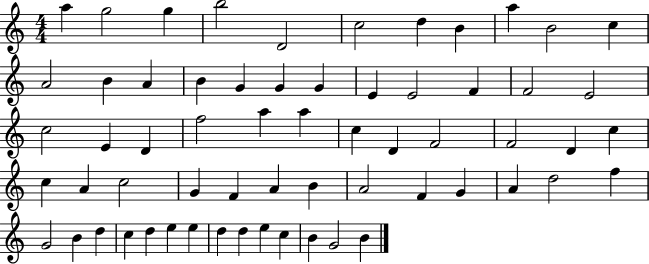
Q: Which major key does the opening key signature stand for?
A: C major